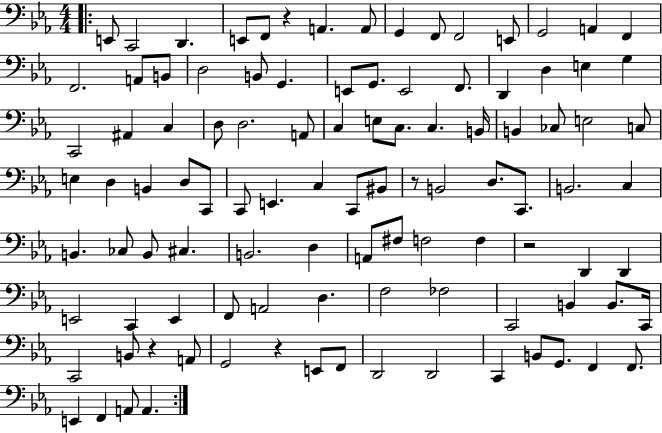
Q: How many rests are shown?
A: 5